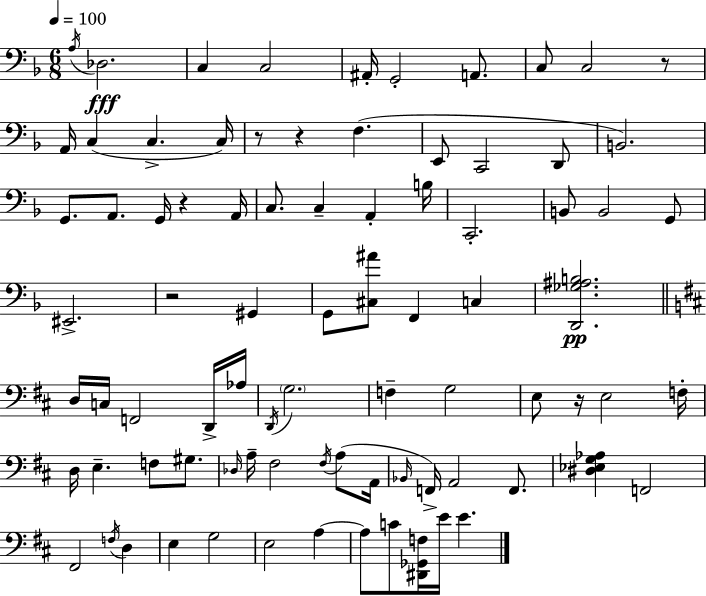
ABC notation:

X:1
T:
M:6/8
L:1/8
Q:1/4=100
K:F clef=bass
{/A,/2} !fff!_D,6 | C,2 C,4 | .^A,,/2 .G,,4 =A,,3/2 | C, C,4 z |
A,,/2 (C,2 !accent!C,3 C,/2) | z z2 (F,3 | E,, C,,4 D,, | =B,,6) |
G,,3/2 A,,3/2 G,,/2 z2 A,,/2 | C,3/2 !tenuto!C,2 .A,,2 =B,/2 | .C,,6 | =B,, =B,,4 G,, |
!accent!^E,,6 | z4 ^G,,2 | G,, [^C,^A] F,,2 =C,2 | !pp![D,,_G,^A,=B,]6 ||
K:D clef=bass
D,/2 =C,/2 =F,,4 !accent!D,,/2 _A,/2 | {/D,,/2} G,6 | !tenuto!=F,2 G,4 | E, z/2 E,4 .=F,/2 |
D,/2 !tenuto!E,3 =F, ^G,3/2 | {_D,/2} !tenuto!A,/2 F,4 {/F,/2} (A, A,,/2 | {_B,,/2} !accent!=F,,/2) A,,4 =F,,3/2 | [^D,_E,G,_A,]2 =F,,4 |
F,,4 {/=F,/2} D,2 | E,2 G,4 | E,4 A,2- | A, =C [^D,,_G,,=F,]/2 E/2 E3 |]